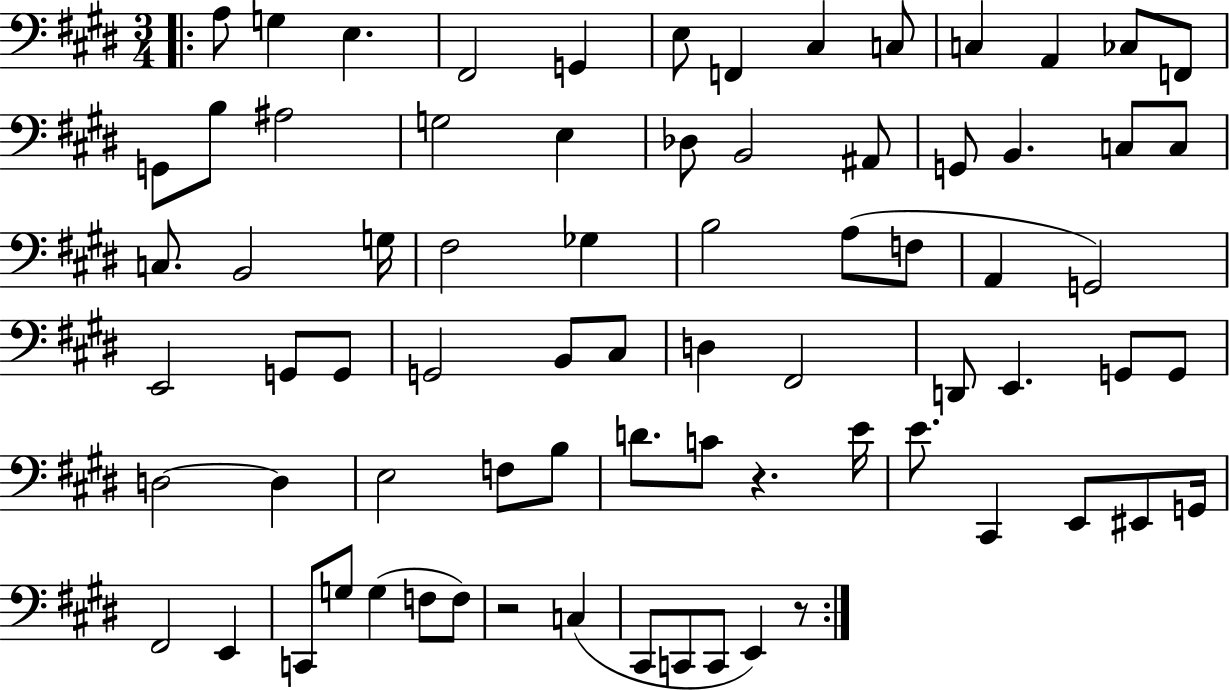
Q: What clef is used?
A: bass